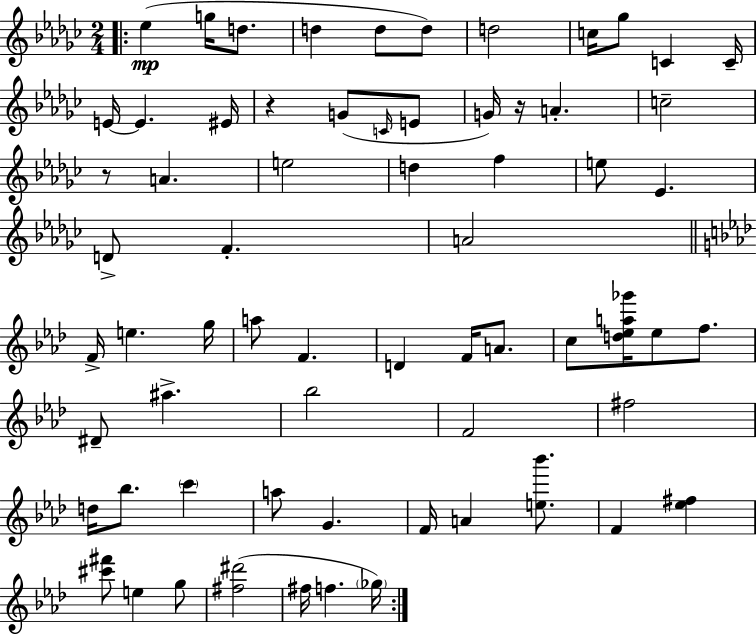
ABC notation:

X:1
T:
M:2/4
L:1/8
K:Ebm
|: (!mp!e2 =g/2 =d3/2 | =d2 =d =d) | =d4 | =c/2 g =C2 !tenuto!=C/2 |
=E/2- =E3 ^E/2 | z2 (=G {=C/2} =E | =G/2) z/2 .=A3 | !tenuto!=c4 |
z =A3 | =e4 | =d2 f2 | =e _E3 |
!accent!=D .F3 | =A4 ||
K:Ab
!accent!F/2 =e3 g/2 | =a F3 | =D2 F/2 =A3/2 | c [=de=a_g']/2 e f3/2 |
!tenuto!^D !accent!^a3 | b4 | F4 | ^f4 |
=d/2 b3/2 c'2 | =a G3 | F/2 =A2 [=eb']3/2 | F2 [e^f]2 |
[^c'^f'] =e2 g | ([^f^d']4 | ^f/2 =f3 _g/2) :|